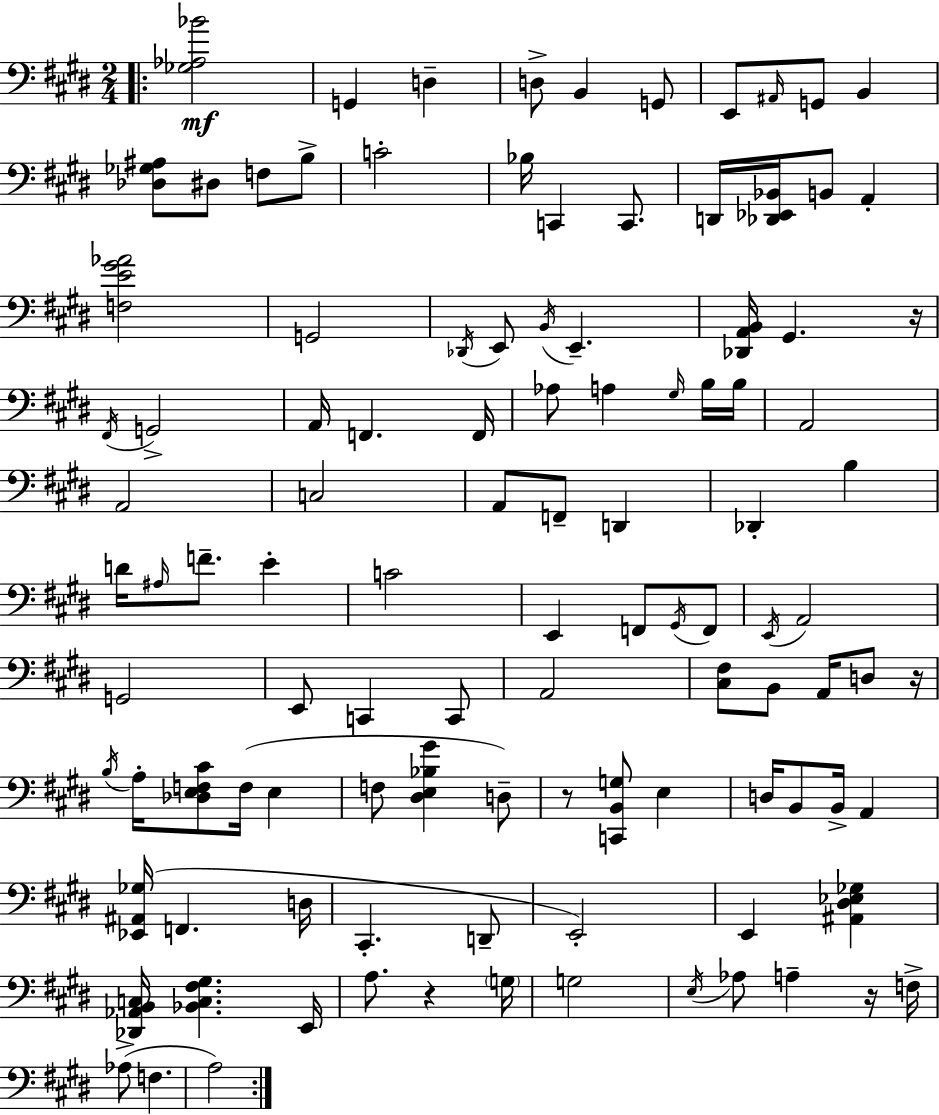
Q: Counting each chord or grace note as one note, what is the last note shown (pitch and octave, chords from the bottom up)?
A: A3